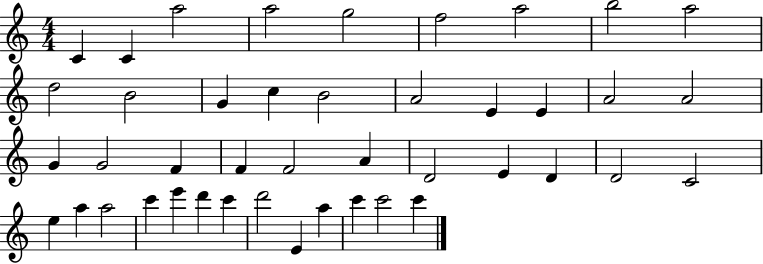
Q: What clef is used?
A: treble